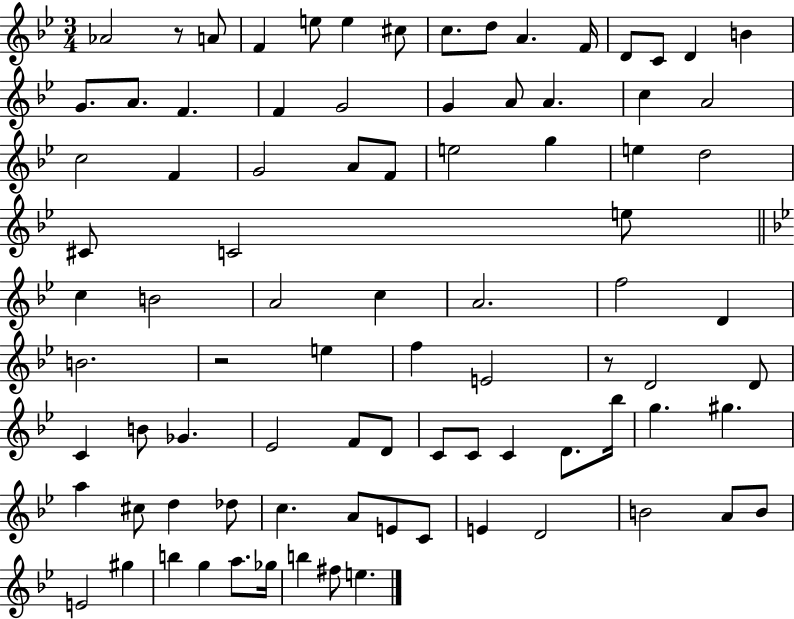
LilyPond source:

{
  \clef treble
  \numericTimeSignature
  \time 3/4
  \key bes \major
  aes'2 r8 a'8 | f'4 e''8 e''4 cis''8 | c''8. d''8 a'4. f'16 | d'8 c'8 d'4 b'4 | \break g'8. a'8. f'4. | f'4 g'2 | g'4 a'8 a'4. | c''4 a'2 | \break c''2 f'4 | g'2 a'8 f'8 | e''2 g''4 | e''4 d''2 | \break cis'8 c'2 e''8 | \bar "||" \break \key bes \major c''4 b'2 | a'2 c''4 | a'2. | f''2 d'4 | \break b'2. | r2 e''4 | f''4 e'2 | r8 d'2 d'8 | \break c'4 b'8 ges'4. | ees'2 f'8 d'8 | c'8 c'8 c'4 d'8. bes''16 | g''4. gis''4. | \break a''4 cis''8 d''4 des''8 | c''4. a'8 e'8 c'8 | e'4 d'2 | b'2 a'8 b'8 | \break e'2 gis''4 | b''4 g''4 a''8. ges''16 | b''4 fis''8 e''4. | \bar "|."
}